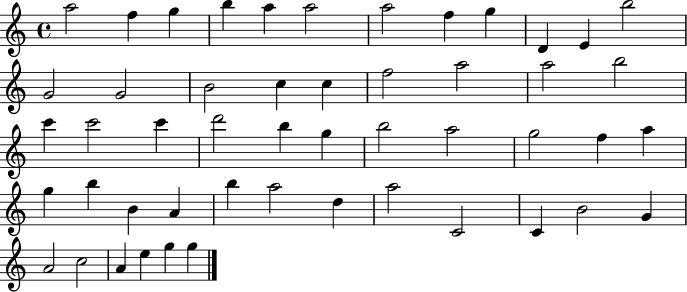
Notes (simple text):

A5/h F5/q G5/q B5/q A5/q A5/h A5/h F5/q G5/q D4/q E4/q B5/h G4/h G4/h B4/h C5/q C5/q F5/h A5/h A5/h B5/h C6/q C6/h C6/q D6/h B5/q G5/q B5/h A5/h G5/h F5/q A5/q G5/q B5/q B4/q A4/q B5/q A5/h D5/q A5/h C4/h C4/q B4/h G4/q A4/h C5/h A4/q E5/q G5/q G5/q